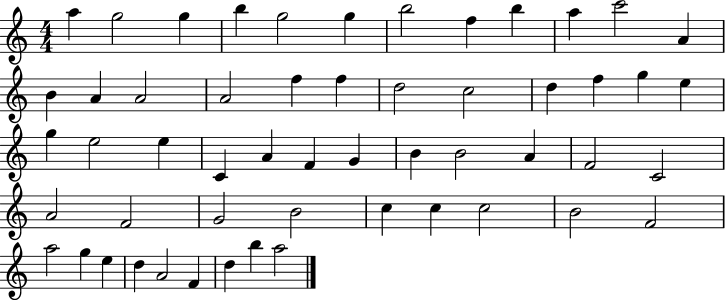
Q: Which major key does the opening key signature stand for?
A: C major